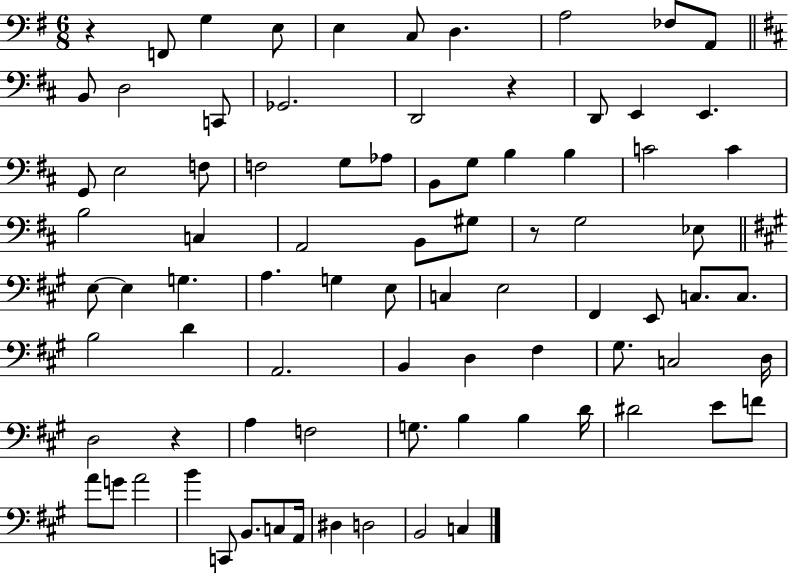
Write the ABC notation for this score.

X:1
T:
M:6/8
L:1/8
K:G clef=bass
z2 =F,, G,2 E, | E,2 C, D,3 | A,4 _F, A,, ||
K:Bm clef=bass
B,, D,4 =C,, | _G,,6 | D,,4 z2 | D,, E,,2 E,,3 |
G,, E,4 =F, | =F,4 G, _A, | B,, G, B,2 B,2 | =C4 =C2 |
B,4 =C,2 | A,,4 B,, ^G, | z G,4 _E, ||
K:A clef=bass
E,- E,2 =G,3 | A,3 =G,2 E, | =C,2 E,4 | F,,2 E,, =C,3/2 =C,3/2 |
B,4 D2 | A,,6 | B,,2 D,2 F,2 | G,3/2 =C,4 D,/2 |
D,4 z2 | A,2 =F,4 | =G,3/2 B,2 B,2 D/2 | ^D4 E =F |
A =G A4 | B2 =C,, B,,3/2 =C, A,,/2 | ^D,2 =D,4 | B,,4 =C,2 |]